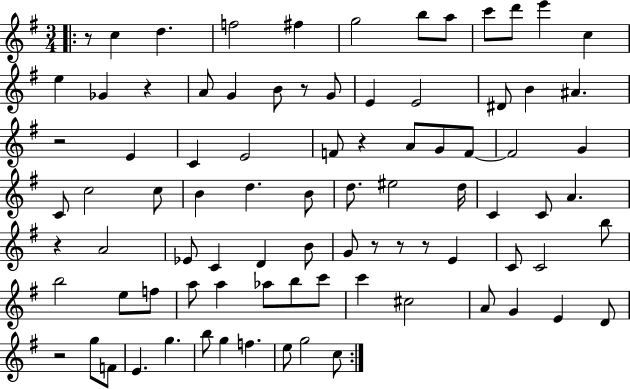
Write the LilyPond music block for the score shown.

{
  \clef treble
  \numericTimeSignature
  \time 3/4
  \key g \major
  \repeat volta 2 { \bar ".|:" r8 c''4 d''4. | f''2 fis''4 | g''2 b''8 a''8 | c'''8 d'''8 e'''4 c''4 | \break e''4 ges'4 r4 | a'8 g'4 b'8 r8 g'8 | e'4 e'2 | dis'8 b'4 ais'4. | \break r2 e'4 | c'4 e'2 | f'8 r4 a'8 g'8 f'8~ | f'2 g'4 | \break c'8 c''2 c''8 | b'4 d''4. b'8 | d''8. eis''2 d''16 | c'4 c'8 a'4. | \break r4 a'2 | ees'8 c'4 d'4 b'8 | g'8 r8 r8 r8 e'4 | c'8 c'2 b''8 | \break b''2 e''8 f''8 | a''8 a''4 aes''8 b''8 c'''8 | c'''4 cis''2 | a'8 g'4 e'4 d'8 | \break r2 g''8 f'8 | e'4. g''4. | b''8 g''4 f''4. | e''8 g''2 c''8 | \break }
}